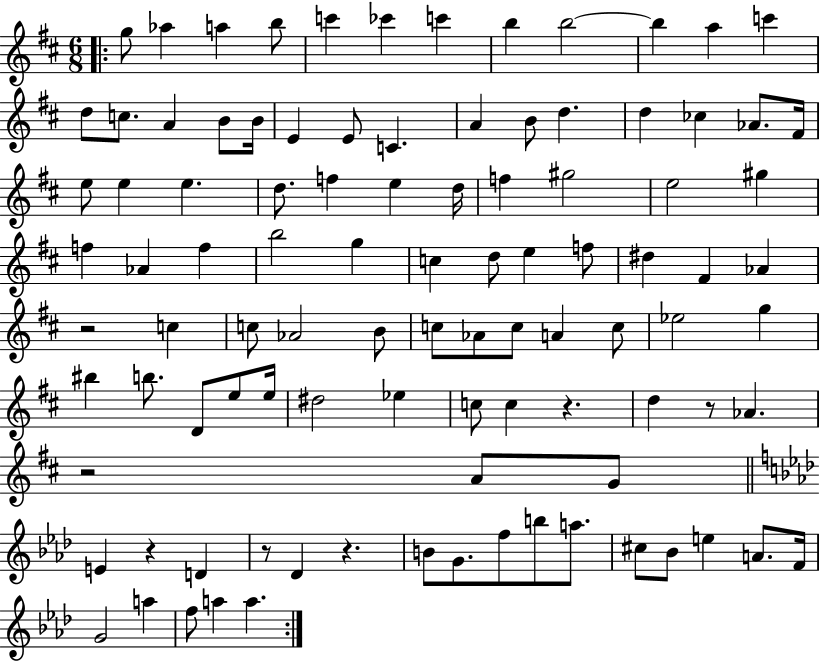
X:1
T:
M:6/8
L:1/8
K:D
|: g _a2 =a2 b | =c'2 _c'2 =c'2 | b2 b4- | b2 a2 =c'2 |
d =c3/2 A2 B B/2 | E2 E =C3 | A2 B d3 | d2 _c2 _A3/2 F/2 |
e e2 e3 | d3/2 =f2 e2 d/2 | =f2 ^g4 | e4 ^g2 |
=f2 _A2 =f2 | b4 g2 | =c2 d e2 =f | ^d2 F2 _A2 |
z4 =c2 | =c _A4 B | =c _A =c =A2 =c | _e4 g2 |
^b2 =b3/2 D e e/2 | ^d4 _e2 | =c =c2 z3 | d2 z _A3 |
z4 A G ||
K:Ab
=E2 z2 =D2 | z D2 z3 | =B G3/2 f =b =a3/2 | ^c B =e2 =A3/2 F/2 |
G4 =a2 | f =a2 =a3 :|